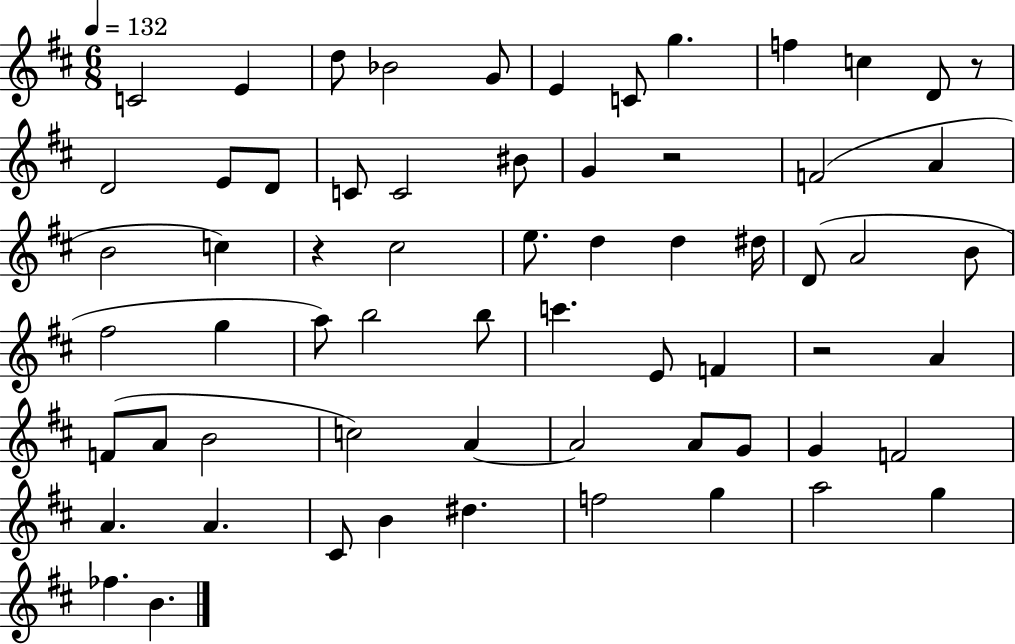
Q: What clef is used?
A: treble